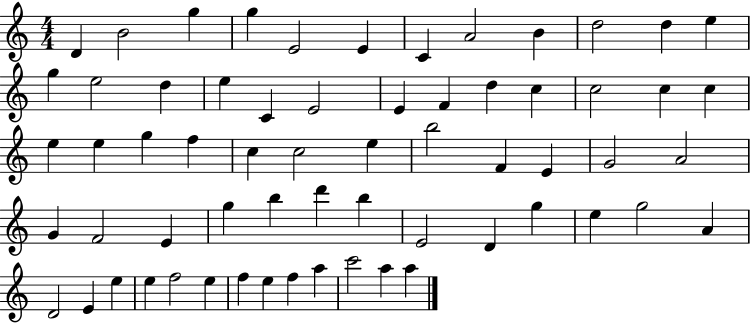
D4/q B4/h G5/q G5/q E4/h E4/q C4/q A4/h B4/q D5/h D5/q E5/q G5/q E5/h D5/q E5/q C4/q E4/h E4/q F4/q D5/q C5/q C5/h C5/q C5/q E5/q E5/q G5/q F5/q C5/q C5/h E5/q B5/h F4/q E4/q G4/h A4/h G4/q F4/h E4/q G5/q B5/q D6/q B5/q E4/h D4/q G5/q E5/q G5/h A4/q D4/h E4/q E5/q E5/q F5/h E5/q F5/q E5/q F5/q A5/q C6/h A5/q A5/q